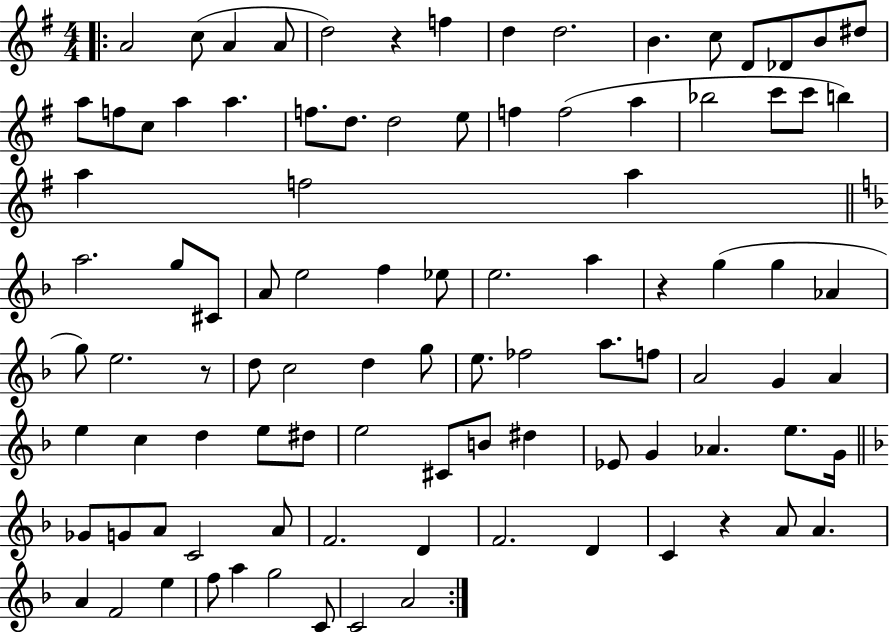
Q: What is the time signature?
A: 4/4